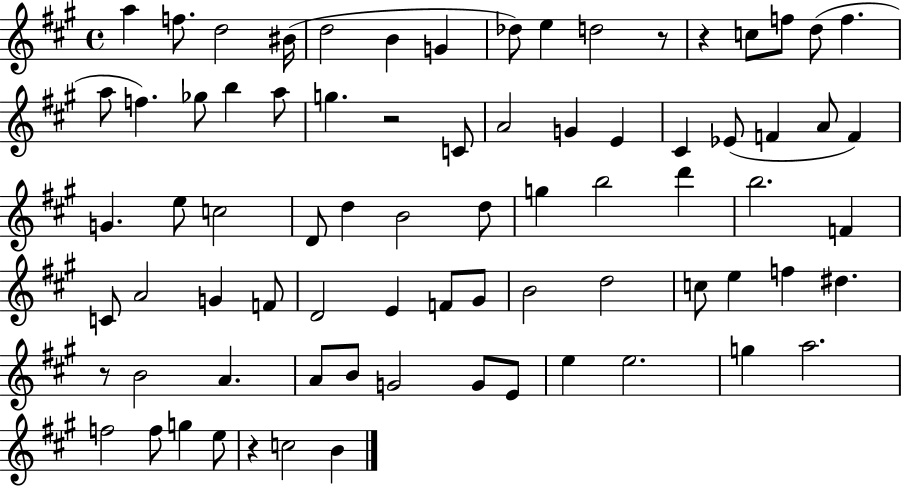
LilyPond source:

{
  \clef treble
  \time 4/4
  \defaultTimeSignature
  \key a \major
  a''4 f''8. d''2 bis'16( | d''2 b'4 g'4 | des''8) e''4 d''2 r8 | r4 c''8 f''8 d''8( f''4. | \break a''8 f''4.) ges''8 b''4 a''8 | g''4. r2 c'8 | a'2 g'4 e'4 | cis'4 ees'8( f'4 a'8 f'4) | \break g'4. e''8 c''2 | d'8 d''4 b'2 d''8 | g''4 b''2 d'''4 | b''2. f'4 | \break c'8 a'2 g'4 f'8 | d'2 e'4 f'8 gis'8 | b'2 d''2 | c''8 e''4 f''4 dis''4. | \break r8 b'2 a'4. | a'8 b'8 g'2 g'8 e'8 | e''4 e''2. | g''4 a''2. | \break f''2 f''8 g''4 e''8 | r4 c''2 b'4 | \bar "|."
}